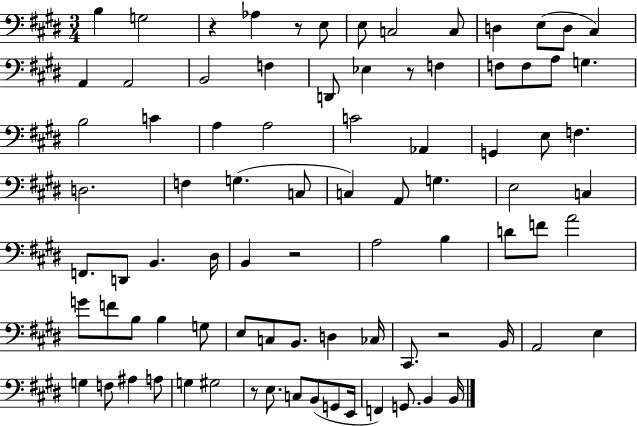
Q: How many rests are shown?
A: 6